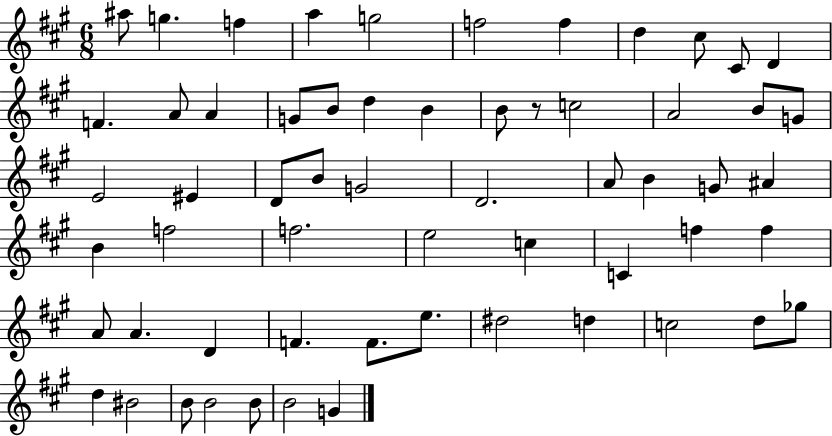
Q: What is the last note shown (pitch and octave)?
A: G4